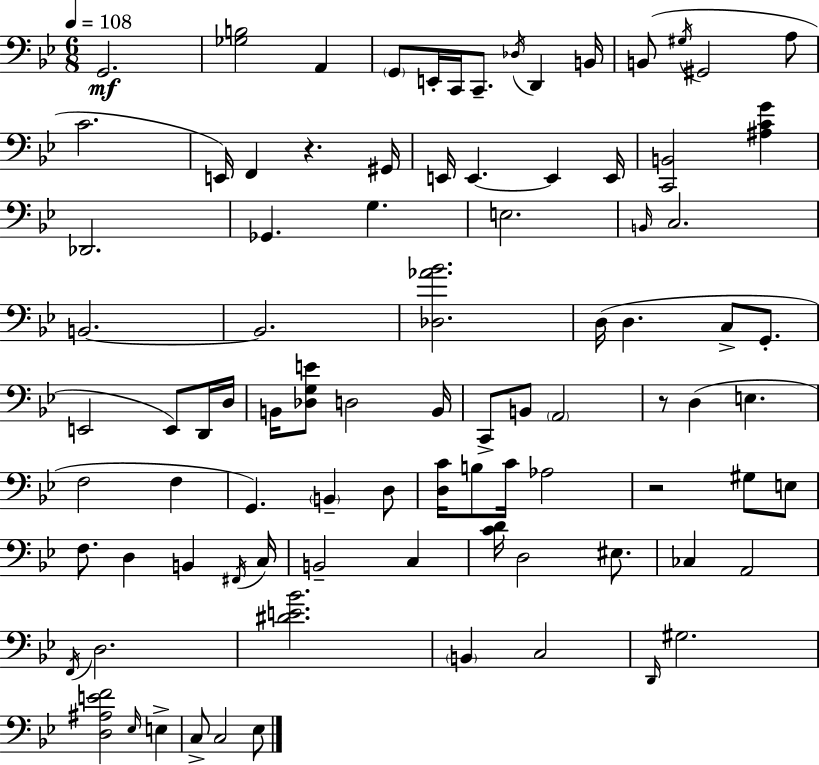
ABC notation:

X:1
T:
M:6/8
L:1/8
Q:1/4=108
K:Gm clef=bass
!mf!G,,6 | [_G,=B,]4 A,,2 | G,, .=E,,/2 C,,/2 !tenuto!C,,3/2 {/_D,/2} =D,,2 =B,,/2 | (=B,, {/^G,/2} ^G,,4 A, |
C6 | =E,,/2) F,,2 z3 ^G,,/2 | =E,,/2 =E,,3- =E,,2 =E,,/2 | [C,,=B,,]4 [^A,CG]2 |
_D,,6 | _G,,3 =G,3 | =E,6 | {=B,,/2} C,6 |
=B,,6- | =B,,6 | [_D,_AB]6 | (D,/2 D,3 !accent!C, .G,,3/2 |
=E,,4 =E,,) D,,/2 D,/2 | =B,,/2 [_D,G,=E] =D,4 =B,,/2 | !accent!C,, =B,, A,,4 | z (D,2 =E,3 |
F,4 F,2 | G,,3) !tenuto!=B,,2 D, | [D,C]/2 =B, C/2 _A,4 | z4 ^G, =E, |
F,3/2 D,2 =B,,2 {/^F,,/2} C,/2 | !tenuto!=B,,4 C,2 | [CD]/2 D,4 ^E,3/2 | _C,2 A,,4 |
{/F,,/2} D,6 | [^D=EB]6 | =B,,2 C,4 | {D,,/2} ^G,6 |
[D,^A,=EF]4 {_E,/2} !accent!=E,2 | !accent!C, C,4 E, |]